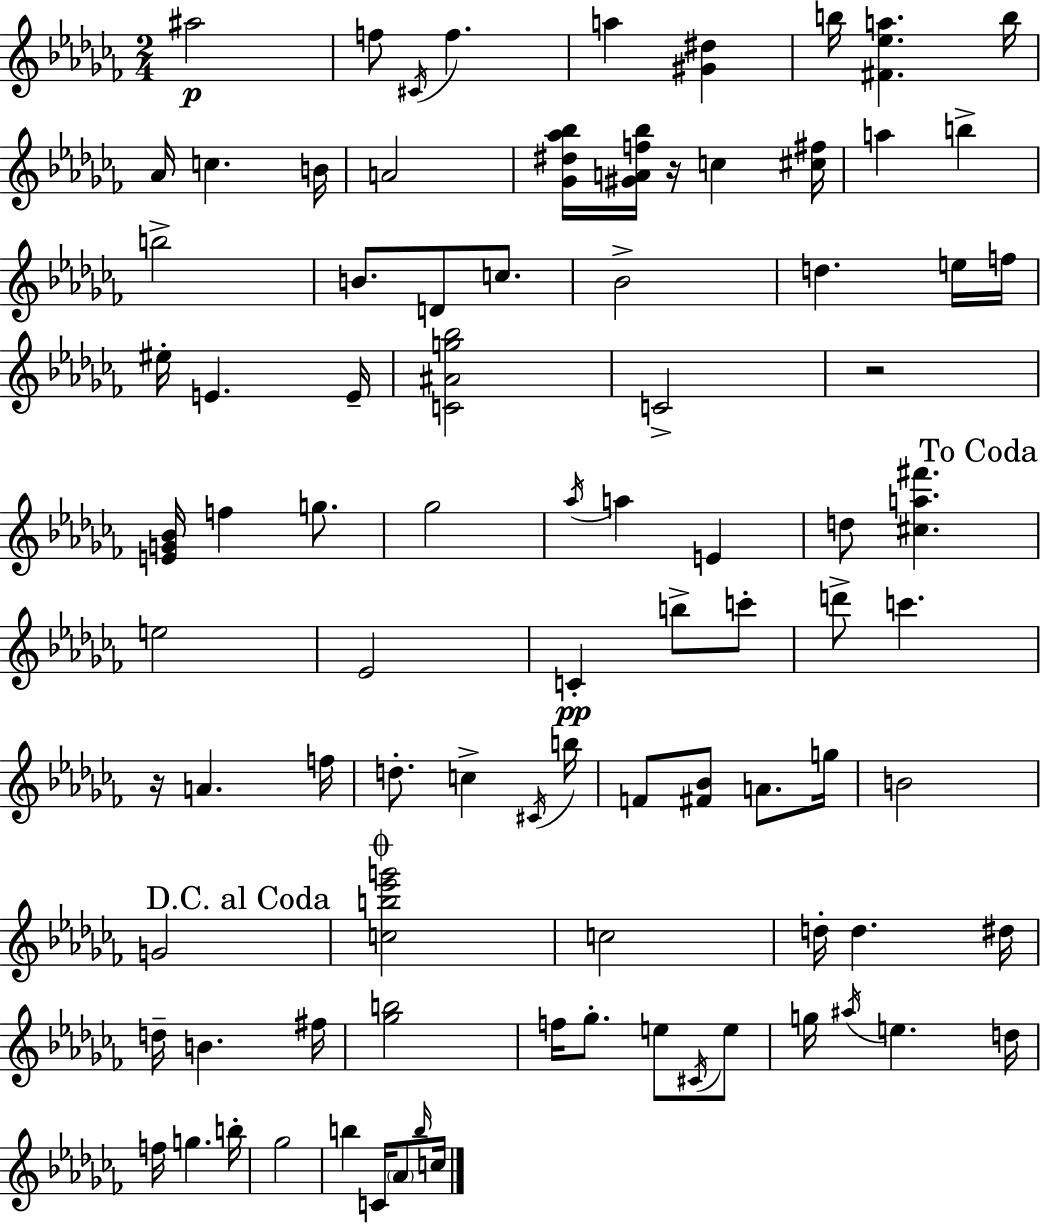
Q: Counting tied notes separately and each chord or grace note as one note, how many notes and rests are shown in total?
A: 90